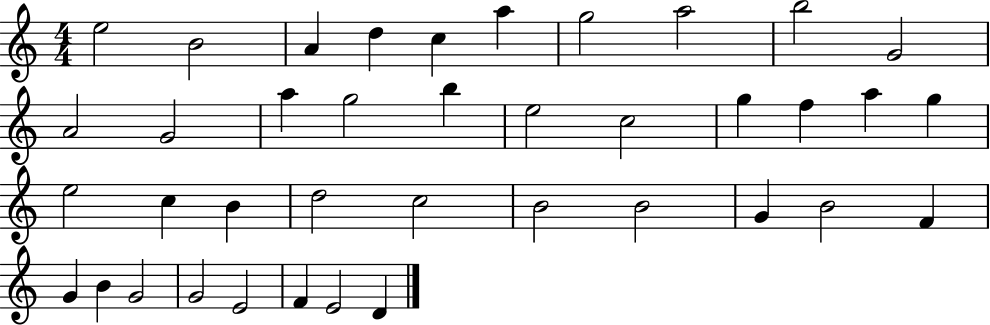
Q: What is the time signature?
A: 4/4